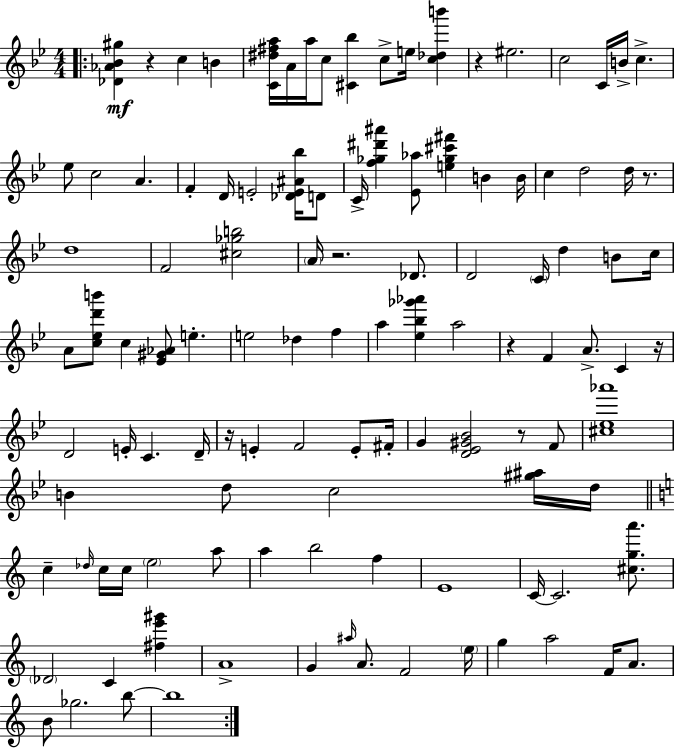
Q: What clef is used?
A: treble